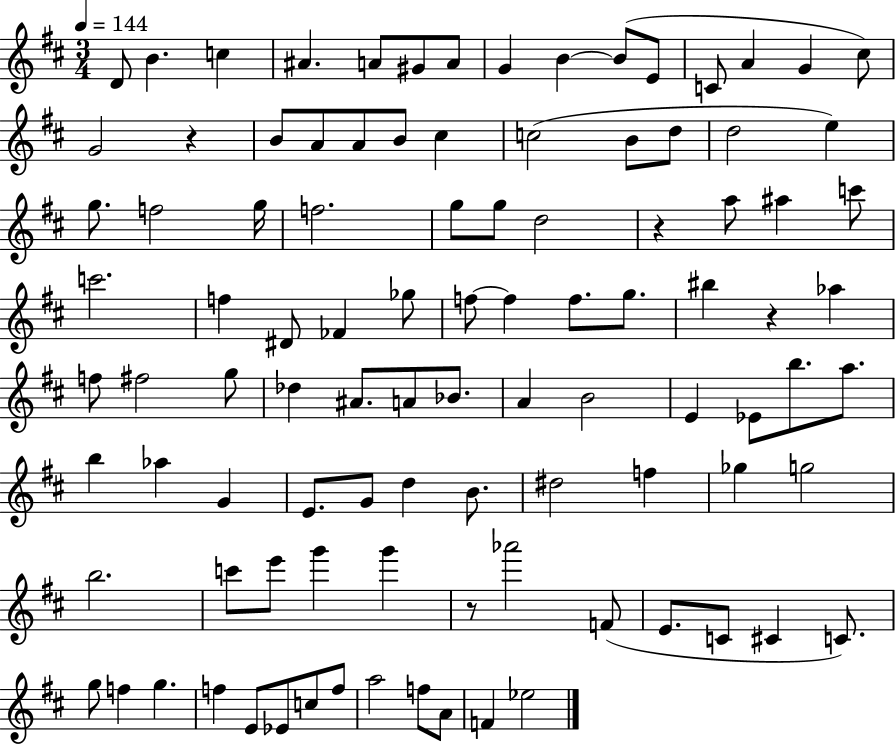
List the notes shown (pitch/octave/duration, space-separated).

D4/e B4/q. C5/q A#4/q. A4/e G#4/e A4/e G4/q B4/q B4/e E4/e C4/e A4/q G4/q C#5/e G4/h R/q B4/e A4/e A4/e B4/e C#5/q C5/h B4/e D5/e D5/h E5/q G5/e. F5/h G5/s F5/h. G5/e G5/e D5/h R/q A5/e A#5/q C6/e C6/h. F5/q D#4/e Fb4/q Gb5/e F5/e F5/q F5/e. G5/e. B#5/q R/q Ab5/q F5/e F#5/h G5/e Db5/q A#4/e. A4/e Bb4/e. A4/q B4/h E4/q Eb4/e B5/e. A5/e. B5/q Ab5/q G4/q E4/e. G4/e D5/q B4/e. D#5/h F5/q Gb5/q G5/h B5/h. C6/e E6/e G6/q G6/q R/e Ab6/h F4/e E4/e. C4/e C#4/q C4/e. G5/e F5/q G5/q. F5/q E4/e Eb4/e C5/e F5/e A5/h F5/e A4/e F4/q Eb5/h